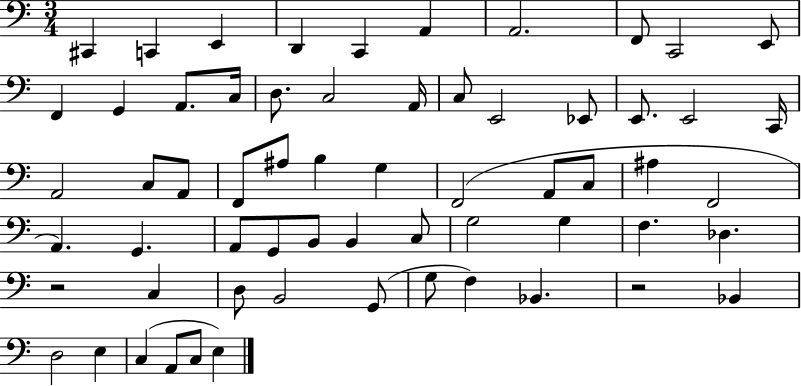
{
  \clef bass
  \numericTimeSignature
  \time 3/4
  \key c \major
  cis,4 c,4 e,4 | d,4 c,4 a,4 | a,2. | f,8 c,2 e,8 | \break f,4 g,4 a,8. c16 | d8. c2 a,16 | c8 e,2 ees,8 | e,8. e,2 c,16 | \break a,2 c8 a,8 | f,8 ais8 b4 g4 | f,2( a,8 c8 | ais4 f,2 | \break a,4.) g,4. | a,8 g,8 b,8 b,4 c8 | g2 g4 | f4. des4. | \break r2 c4 | d8 b,2 g,8( | g8 f4) bes,4. | r2 bes,4 | \break d2 e4 | c4( a,8 c8 e4) | \bar "|."
}